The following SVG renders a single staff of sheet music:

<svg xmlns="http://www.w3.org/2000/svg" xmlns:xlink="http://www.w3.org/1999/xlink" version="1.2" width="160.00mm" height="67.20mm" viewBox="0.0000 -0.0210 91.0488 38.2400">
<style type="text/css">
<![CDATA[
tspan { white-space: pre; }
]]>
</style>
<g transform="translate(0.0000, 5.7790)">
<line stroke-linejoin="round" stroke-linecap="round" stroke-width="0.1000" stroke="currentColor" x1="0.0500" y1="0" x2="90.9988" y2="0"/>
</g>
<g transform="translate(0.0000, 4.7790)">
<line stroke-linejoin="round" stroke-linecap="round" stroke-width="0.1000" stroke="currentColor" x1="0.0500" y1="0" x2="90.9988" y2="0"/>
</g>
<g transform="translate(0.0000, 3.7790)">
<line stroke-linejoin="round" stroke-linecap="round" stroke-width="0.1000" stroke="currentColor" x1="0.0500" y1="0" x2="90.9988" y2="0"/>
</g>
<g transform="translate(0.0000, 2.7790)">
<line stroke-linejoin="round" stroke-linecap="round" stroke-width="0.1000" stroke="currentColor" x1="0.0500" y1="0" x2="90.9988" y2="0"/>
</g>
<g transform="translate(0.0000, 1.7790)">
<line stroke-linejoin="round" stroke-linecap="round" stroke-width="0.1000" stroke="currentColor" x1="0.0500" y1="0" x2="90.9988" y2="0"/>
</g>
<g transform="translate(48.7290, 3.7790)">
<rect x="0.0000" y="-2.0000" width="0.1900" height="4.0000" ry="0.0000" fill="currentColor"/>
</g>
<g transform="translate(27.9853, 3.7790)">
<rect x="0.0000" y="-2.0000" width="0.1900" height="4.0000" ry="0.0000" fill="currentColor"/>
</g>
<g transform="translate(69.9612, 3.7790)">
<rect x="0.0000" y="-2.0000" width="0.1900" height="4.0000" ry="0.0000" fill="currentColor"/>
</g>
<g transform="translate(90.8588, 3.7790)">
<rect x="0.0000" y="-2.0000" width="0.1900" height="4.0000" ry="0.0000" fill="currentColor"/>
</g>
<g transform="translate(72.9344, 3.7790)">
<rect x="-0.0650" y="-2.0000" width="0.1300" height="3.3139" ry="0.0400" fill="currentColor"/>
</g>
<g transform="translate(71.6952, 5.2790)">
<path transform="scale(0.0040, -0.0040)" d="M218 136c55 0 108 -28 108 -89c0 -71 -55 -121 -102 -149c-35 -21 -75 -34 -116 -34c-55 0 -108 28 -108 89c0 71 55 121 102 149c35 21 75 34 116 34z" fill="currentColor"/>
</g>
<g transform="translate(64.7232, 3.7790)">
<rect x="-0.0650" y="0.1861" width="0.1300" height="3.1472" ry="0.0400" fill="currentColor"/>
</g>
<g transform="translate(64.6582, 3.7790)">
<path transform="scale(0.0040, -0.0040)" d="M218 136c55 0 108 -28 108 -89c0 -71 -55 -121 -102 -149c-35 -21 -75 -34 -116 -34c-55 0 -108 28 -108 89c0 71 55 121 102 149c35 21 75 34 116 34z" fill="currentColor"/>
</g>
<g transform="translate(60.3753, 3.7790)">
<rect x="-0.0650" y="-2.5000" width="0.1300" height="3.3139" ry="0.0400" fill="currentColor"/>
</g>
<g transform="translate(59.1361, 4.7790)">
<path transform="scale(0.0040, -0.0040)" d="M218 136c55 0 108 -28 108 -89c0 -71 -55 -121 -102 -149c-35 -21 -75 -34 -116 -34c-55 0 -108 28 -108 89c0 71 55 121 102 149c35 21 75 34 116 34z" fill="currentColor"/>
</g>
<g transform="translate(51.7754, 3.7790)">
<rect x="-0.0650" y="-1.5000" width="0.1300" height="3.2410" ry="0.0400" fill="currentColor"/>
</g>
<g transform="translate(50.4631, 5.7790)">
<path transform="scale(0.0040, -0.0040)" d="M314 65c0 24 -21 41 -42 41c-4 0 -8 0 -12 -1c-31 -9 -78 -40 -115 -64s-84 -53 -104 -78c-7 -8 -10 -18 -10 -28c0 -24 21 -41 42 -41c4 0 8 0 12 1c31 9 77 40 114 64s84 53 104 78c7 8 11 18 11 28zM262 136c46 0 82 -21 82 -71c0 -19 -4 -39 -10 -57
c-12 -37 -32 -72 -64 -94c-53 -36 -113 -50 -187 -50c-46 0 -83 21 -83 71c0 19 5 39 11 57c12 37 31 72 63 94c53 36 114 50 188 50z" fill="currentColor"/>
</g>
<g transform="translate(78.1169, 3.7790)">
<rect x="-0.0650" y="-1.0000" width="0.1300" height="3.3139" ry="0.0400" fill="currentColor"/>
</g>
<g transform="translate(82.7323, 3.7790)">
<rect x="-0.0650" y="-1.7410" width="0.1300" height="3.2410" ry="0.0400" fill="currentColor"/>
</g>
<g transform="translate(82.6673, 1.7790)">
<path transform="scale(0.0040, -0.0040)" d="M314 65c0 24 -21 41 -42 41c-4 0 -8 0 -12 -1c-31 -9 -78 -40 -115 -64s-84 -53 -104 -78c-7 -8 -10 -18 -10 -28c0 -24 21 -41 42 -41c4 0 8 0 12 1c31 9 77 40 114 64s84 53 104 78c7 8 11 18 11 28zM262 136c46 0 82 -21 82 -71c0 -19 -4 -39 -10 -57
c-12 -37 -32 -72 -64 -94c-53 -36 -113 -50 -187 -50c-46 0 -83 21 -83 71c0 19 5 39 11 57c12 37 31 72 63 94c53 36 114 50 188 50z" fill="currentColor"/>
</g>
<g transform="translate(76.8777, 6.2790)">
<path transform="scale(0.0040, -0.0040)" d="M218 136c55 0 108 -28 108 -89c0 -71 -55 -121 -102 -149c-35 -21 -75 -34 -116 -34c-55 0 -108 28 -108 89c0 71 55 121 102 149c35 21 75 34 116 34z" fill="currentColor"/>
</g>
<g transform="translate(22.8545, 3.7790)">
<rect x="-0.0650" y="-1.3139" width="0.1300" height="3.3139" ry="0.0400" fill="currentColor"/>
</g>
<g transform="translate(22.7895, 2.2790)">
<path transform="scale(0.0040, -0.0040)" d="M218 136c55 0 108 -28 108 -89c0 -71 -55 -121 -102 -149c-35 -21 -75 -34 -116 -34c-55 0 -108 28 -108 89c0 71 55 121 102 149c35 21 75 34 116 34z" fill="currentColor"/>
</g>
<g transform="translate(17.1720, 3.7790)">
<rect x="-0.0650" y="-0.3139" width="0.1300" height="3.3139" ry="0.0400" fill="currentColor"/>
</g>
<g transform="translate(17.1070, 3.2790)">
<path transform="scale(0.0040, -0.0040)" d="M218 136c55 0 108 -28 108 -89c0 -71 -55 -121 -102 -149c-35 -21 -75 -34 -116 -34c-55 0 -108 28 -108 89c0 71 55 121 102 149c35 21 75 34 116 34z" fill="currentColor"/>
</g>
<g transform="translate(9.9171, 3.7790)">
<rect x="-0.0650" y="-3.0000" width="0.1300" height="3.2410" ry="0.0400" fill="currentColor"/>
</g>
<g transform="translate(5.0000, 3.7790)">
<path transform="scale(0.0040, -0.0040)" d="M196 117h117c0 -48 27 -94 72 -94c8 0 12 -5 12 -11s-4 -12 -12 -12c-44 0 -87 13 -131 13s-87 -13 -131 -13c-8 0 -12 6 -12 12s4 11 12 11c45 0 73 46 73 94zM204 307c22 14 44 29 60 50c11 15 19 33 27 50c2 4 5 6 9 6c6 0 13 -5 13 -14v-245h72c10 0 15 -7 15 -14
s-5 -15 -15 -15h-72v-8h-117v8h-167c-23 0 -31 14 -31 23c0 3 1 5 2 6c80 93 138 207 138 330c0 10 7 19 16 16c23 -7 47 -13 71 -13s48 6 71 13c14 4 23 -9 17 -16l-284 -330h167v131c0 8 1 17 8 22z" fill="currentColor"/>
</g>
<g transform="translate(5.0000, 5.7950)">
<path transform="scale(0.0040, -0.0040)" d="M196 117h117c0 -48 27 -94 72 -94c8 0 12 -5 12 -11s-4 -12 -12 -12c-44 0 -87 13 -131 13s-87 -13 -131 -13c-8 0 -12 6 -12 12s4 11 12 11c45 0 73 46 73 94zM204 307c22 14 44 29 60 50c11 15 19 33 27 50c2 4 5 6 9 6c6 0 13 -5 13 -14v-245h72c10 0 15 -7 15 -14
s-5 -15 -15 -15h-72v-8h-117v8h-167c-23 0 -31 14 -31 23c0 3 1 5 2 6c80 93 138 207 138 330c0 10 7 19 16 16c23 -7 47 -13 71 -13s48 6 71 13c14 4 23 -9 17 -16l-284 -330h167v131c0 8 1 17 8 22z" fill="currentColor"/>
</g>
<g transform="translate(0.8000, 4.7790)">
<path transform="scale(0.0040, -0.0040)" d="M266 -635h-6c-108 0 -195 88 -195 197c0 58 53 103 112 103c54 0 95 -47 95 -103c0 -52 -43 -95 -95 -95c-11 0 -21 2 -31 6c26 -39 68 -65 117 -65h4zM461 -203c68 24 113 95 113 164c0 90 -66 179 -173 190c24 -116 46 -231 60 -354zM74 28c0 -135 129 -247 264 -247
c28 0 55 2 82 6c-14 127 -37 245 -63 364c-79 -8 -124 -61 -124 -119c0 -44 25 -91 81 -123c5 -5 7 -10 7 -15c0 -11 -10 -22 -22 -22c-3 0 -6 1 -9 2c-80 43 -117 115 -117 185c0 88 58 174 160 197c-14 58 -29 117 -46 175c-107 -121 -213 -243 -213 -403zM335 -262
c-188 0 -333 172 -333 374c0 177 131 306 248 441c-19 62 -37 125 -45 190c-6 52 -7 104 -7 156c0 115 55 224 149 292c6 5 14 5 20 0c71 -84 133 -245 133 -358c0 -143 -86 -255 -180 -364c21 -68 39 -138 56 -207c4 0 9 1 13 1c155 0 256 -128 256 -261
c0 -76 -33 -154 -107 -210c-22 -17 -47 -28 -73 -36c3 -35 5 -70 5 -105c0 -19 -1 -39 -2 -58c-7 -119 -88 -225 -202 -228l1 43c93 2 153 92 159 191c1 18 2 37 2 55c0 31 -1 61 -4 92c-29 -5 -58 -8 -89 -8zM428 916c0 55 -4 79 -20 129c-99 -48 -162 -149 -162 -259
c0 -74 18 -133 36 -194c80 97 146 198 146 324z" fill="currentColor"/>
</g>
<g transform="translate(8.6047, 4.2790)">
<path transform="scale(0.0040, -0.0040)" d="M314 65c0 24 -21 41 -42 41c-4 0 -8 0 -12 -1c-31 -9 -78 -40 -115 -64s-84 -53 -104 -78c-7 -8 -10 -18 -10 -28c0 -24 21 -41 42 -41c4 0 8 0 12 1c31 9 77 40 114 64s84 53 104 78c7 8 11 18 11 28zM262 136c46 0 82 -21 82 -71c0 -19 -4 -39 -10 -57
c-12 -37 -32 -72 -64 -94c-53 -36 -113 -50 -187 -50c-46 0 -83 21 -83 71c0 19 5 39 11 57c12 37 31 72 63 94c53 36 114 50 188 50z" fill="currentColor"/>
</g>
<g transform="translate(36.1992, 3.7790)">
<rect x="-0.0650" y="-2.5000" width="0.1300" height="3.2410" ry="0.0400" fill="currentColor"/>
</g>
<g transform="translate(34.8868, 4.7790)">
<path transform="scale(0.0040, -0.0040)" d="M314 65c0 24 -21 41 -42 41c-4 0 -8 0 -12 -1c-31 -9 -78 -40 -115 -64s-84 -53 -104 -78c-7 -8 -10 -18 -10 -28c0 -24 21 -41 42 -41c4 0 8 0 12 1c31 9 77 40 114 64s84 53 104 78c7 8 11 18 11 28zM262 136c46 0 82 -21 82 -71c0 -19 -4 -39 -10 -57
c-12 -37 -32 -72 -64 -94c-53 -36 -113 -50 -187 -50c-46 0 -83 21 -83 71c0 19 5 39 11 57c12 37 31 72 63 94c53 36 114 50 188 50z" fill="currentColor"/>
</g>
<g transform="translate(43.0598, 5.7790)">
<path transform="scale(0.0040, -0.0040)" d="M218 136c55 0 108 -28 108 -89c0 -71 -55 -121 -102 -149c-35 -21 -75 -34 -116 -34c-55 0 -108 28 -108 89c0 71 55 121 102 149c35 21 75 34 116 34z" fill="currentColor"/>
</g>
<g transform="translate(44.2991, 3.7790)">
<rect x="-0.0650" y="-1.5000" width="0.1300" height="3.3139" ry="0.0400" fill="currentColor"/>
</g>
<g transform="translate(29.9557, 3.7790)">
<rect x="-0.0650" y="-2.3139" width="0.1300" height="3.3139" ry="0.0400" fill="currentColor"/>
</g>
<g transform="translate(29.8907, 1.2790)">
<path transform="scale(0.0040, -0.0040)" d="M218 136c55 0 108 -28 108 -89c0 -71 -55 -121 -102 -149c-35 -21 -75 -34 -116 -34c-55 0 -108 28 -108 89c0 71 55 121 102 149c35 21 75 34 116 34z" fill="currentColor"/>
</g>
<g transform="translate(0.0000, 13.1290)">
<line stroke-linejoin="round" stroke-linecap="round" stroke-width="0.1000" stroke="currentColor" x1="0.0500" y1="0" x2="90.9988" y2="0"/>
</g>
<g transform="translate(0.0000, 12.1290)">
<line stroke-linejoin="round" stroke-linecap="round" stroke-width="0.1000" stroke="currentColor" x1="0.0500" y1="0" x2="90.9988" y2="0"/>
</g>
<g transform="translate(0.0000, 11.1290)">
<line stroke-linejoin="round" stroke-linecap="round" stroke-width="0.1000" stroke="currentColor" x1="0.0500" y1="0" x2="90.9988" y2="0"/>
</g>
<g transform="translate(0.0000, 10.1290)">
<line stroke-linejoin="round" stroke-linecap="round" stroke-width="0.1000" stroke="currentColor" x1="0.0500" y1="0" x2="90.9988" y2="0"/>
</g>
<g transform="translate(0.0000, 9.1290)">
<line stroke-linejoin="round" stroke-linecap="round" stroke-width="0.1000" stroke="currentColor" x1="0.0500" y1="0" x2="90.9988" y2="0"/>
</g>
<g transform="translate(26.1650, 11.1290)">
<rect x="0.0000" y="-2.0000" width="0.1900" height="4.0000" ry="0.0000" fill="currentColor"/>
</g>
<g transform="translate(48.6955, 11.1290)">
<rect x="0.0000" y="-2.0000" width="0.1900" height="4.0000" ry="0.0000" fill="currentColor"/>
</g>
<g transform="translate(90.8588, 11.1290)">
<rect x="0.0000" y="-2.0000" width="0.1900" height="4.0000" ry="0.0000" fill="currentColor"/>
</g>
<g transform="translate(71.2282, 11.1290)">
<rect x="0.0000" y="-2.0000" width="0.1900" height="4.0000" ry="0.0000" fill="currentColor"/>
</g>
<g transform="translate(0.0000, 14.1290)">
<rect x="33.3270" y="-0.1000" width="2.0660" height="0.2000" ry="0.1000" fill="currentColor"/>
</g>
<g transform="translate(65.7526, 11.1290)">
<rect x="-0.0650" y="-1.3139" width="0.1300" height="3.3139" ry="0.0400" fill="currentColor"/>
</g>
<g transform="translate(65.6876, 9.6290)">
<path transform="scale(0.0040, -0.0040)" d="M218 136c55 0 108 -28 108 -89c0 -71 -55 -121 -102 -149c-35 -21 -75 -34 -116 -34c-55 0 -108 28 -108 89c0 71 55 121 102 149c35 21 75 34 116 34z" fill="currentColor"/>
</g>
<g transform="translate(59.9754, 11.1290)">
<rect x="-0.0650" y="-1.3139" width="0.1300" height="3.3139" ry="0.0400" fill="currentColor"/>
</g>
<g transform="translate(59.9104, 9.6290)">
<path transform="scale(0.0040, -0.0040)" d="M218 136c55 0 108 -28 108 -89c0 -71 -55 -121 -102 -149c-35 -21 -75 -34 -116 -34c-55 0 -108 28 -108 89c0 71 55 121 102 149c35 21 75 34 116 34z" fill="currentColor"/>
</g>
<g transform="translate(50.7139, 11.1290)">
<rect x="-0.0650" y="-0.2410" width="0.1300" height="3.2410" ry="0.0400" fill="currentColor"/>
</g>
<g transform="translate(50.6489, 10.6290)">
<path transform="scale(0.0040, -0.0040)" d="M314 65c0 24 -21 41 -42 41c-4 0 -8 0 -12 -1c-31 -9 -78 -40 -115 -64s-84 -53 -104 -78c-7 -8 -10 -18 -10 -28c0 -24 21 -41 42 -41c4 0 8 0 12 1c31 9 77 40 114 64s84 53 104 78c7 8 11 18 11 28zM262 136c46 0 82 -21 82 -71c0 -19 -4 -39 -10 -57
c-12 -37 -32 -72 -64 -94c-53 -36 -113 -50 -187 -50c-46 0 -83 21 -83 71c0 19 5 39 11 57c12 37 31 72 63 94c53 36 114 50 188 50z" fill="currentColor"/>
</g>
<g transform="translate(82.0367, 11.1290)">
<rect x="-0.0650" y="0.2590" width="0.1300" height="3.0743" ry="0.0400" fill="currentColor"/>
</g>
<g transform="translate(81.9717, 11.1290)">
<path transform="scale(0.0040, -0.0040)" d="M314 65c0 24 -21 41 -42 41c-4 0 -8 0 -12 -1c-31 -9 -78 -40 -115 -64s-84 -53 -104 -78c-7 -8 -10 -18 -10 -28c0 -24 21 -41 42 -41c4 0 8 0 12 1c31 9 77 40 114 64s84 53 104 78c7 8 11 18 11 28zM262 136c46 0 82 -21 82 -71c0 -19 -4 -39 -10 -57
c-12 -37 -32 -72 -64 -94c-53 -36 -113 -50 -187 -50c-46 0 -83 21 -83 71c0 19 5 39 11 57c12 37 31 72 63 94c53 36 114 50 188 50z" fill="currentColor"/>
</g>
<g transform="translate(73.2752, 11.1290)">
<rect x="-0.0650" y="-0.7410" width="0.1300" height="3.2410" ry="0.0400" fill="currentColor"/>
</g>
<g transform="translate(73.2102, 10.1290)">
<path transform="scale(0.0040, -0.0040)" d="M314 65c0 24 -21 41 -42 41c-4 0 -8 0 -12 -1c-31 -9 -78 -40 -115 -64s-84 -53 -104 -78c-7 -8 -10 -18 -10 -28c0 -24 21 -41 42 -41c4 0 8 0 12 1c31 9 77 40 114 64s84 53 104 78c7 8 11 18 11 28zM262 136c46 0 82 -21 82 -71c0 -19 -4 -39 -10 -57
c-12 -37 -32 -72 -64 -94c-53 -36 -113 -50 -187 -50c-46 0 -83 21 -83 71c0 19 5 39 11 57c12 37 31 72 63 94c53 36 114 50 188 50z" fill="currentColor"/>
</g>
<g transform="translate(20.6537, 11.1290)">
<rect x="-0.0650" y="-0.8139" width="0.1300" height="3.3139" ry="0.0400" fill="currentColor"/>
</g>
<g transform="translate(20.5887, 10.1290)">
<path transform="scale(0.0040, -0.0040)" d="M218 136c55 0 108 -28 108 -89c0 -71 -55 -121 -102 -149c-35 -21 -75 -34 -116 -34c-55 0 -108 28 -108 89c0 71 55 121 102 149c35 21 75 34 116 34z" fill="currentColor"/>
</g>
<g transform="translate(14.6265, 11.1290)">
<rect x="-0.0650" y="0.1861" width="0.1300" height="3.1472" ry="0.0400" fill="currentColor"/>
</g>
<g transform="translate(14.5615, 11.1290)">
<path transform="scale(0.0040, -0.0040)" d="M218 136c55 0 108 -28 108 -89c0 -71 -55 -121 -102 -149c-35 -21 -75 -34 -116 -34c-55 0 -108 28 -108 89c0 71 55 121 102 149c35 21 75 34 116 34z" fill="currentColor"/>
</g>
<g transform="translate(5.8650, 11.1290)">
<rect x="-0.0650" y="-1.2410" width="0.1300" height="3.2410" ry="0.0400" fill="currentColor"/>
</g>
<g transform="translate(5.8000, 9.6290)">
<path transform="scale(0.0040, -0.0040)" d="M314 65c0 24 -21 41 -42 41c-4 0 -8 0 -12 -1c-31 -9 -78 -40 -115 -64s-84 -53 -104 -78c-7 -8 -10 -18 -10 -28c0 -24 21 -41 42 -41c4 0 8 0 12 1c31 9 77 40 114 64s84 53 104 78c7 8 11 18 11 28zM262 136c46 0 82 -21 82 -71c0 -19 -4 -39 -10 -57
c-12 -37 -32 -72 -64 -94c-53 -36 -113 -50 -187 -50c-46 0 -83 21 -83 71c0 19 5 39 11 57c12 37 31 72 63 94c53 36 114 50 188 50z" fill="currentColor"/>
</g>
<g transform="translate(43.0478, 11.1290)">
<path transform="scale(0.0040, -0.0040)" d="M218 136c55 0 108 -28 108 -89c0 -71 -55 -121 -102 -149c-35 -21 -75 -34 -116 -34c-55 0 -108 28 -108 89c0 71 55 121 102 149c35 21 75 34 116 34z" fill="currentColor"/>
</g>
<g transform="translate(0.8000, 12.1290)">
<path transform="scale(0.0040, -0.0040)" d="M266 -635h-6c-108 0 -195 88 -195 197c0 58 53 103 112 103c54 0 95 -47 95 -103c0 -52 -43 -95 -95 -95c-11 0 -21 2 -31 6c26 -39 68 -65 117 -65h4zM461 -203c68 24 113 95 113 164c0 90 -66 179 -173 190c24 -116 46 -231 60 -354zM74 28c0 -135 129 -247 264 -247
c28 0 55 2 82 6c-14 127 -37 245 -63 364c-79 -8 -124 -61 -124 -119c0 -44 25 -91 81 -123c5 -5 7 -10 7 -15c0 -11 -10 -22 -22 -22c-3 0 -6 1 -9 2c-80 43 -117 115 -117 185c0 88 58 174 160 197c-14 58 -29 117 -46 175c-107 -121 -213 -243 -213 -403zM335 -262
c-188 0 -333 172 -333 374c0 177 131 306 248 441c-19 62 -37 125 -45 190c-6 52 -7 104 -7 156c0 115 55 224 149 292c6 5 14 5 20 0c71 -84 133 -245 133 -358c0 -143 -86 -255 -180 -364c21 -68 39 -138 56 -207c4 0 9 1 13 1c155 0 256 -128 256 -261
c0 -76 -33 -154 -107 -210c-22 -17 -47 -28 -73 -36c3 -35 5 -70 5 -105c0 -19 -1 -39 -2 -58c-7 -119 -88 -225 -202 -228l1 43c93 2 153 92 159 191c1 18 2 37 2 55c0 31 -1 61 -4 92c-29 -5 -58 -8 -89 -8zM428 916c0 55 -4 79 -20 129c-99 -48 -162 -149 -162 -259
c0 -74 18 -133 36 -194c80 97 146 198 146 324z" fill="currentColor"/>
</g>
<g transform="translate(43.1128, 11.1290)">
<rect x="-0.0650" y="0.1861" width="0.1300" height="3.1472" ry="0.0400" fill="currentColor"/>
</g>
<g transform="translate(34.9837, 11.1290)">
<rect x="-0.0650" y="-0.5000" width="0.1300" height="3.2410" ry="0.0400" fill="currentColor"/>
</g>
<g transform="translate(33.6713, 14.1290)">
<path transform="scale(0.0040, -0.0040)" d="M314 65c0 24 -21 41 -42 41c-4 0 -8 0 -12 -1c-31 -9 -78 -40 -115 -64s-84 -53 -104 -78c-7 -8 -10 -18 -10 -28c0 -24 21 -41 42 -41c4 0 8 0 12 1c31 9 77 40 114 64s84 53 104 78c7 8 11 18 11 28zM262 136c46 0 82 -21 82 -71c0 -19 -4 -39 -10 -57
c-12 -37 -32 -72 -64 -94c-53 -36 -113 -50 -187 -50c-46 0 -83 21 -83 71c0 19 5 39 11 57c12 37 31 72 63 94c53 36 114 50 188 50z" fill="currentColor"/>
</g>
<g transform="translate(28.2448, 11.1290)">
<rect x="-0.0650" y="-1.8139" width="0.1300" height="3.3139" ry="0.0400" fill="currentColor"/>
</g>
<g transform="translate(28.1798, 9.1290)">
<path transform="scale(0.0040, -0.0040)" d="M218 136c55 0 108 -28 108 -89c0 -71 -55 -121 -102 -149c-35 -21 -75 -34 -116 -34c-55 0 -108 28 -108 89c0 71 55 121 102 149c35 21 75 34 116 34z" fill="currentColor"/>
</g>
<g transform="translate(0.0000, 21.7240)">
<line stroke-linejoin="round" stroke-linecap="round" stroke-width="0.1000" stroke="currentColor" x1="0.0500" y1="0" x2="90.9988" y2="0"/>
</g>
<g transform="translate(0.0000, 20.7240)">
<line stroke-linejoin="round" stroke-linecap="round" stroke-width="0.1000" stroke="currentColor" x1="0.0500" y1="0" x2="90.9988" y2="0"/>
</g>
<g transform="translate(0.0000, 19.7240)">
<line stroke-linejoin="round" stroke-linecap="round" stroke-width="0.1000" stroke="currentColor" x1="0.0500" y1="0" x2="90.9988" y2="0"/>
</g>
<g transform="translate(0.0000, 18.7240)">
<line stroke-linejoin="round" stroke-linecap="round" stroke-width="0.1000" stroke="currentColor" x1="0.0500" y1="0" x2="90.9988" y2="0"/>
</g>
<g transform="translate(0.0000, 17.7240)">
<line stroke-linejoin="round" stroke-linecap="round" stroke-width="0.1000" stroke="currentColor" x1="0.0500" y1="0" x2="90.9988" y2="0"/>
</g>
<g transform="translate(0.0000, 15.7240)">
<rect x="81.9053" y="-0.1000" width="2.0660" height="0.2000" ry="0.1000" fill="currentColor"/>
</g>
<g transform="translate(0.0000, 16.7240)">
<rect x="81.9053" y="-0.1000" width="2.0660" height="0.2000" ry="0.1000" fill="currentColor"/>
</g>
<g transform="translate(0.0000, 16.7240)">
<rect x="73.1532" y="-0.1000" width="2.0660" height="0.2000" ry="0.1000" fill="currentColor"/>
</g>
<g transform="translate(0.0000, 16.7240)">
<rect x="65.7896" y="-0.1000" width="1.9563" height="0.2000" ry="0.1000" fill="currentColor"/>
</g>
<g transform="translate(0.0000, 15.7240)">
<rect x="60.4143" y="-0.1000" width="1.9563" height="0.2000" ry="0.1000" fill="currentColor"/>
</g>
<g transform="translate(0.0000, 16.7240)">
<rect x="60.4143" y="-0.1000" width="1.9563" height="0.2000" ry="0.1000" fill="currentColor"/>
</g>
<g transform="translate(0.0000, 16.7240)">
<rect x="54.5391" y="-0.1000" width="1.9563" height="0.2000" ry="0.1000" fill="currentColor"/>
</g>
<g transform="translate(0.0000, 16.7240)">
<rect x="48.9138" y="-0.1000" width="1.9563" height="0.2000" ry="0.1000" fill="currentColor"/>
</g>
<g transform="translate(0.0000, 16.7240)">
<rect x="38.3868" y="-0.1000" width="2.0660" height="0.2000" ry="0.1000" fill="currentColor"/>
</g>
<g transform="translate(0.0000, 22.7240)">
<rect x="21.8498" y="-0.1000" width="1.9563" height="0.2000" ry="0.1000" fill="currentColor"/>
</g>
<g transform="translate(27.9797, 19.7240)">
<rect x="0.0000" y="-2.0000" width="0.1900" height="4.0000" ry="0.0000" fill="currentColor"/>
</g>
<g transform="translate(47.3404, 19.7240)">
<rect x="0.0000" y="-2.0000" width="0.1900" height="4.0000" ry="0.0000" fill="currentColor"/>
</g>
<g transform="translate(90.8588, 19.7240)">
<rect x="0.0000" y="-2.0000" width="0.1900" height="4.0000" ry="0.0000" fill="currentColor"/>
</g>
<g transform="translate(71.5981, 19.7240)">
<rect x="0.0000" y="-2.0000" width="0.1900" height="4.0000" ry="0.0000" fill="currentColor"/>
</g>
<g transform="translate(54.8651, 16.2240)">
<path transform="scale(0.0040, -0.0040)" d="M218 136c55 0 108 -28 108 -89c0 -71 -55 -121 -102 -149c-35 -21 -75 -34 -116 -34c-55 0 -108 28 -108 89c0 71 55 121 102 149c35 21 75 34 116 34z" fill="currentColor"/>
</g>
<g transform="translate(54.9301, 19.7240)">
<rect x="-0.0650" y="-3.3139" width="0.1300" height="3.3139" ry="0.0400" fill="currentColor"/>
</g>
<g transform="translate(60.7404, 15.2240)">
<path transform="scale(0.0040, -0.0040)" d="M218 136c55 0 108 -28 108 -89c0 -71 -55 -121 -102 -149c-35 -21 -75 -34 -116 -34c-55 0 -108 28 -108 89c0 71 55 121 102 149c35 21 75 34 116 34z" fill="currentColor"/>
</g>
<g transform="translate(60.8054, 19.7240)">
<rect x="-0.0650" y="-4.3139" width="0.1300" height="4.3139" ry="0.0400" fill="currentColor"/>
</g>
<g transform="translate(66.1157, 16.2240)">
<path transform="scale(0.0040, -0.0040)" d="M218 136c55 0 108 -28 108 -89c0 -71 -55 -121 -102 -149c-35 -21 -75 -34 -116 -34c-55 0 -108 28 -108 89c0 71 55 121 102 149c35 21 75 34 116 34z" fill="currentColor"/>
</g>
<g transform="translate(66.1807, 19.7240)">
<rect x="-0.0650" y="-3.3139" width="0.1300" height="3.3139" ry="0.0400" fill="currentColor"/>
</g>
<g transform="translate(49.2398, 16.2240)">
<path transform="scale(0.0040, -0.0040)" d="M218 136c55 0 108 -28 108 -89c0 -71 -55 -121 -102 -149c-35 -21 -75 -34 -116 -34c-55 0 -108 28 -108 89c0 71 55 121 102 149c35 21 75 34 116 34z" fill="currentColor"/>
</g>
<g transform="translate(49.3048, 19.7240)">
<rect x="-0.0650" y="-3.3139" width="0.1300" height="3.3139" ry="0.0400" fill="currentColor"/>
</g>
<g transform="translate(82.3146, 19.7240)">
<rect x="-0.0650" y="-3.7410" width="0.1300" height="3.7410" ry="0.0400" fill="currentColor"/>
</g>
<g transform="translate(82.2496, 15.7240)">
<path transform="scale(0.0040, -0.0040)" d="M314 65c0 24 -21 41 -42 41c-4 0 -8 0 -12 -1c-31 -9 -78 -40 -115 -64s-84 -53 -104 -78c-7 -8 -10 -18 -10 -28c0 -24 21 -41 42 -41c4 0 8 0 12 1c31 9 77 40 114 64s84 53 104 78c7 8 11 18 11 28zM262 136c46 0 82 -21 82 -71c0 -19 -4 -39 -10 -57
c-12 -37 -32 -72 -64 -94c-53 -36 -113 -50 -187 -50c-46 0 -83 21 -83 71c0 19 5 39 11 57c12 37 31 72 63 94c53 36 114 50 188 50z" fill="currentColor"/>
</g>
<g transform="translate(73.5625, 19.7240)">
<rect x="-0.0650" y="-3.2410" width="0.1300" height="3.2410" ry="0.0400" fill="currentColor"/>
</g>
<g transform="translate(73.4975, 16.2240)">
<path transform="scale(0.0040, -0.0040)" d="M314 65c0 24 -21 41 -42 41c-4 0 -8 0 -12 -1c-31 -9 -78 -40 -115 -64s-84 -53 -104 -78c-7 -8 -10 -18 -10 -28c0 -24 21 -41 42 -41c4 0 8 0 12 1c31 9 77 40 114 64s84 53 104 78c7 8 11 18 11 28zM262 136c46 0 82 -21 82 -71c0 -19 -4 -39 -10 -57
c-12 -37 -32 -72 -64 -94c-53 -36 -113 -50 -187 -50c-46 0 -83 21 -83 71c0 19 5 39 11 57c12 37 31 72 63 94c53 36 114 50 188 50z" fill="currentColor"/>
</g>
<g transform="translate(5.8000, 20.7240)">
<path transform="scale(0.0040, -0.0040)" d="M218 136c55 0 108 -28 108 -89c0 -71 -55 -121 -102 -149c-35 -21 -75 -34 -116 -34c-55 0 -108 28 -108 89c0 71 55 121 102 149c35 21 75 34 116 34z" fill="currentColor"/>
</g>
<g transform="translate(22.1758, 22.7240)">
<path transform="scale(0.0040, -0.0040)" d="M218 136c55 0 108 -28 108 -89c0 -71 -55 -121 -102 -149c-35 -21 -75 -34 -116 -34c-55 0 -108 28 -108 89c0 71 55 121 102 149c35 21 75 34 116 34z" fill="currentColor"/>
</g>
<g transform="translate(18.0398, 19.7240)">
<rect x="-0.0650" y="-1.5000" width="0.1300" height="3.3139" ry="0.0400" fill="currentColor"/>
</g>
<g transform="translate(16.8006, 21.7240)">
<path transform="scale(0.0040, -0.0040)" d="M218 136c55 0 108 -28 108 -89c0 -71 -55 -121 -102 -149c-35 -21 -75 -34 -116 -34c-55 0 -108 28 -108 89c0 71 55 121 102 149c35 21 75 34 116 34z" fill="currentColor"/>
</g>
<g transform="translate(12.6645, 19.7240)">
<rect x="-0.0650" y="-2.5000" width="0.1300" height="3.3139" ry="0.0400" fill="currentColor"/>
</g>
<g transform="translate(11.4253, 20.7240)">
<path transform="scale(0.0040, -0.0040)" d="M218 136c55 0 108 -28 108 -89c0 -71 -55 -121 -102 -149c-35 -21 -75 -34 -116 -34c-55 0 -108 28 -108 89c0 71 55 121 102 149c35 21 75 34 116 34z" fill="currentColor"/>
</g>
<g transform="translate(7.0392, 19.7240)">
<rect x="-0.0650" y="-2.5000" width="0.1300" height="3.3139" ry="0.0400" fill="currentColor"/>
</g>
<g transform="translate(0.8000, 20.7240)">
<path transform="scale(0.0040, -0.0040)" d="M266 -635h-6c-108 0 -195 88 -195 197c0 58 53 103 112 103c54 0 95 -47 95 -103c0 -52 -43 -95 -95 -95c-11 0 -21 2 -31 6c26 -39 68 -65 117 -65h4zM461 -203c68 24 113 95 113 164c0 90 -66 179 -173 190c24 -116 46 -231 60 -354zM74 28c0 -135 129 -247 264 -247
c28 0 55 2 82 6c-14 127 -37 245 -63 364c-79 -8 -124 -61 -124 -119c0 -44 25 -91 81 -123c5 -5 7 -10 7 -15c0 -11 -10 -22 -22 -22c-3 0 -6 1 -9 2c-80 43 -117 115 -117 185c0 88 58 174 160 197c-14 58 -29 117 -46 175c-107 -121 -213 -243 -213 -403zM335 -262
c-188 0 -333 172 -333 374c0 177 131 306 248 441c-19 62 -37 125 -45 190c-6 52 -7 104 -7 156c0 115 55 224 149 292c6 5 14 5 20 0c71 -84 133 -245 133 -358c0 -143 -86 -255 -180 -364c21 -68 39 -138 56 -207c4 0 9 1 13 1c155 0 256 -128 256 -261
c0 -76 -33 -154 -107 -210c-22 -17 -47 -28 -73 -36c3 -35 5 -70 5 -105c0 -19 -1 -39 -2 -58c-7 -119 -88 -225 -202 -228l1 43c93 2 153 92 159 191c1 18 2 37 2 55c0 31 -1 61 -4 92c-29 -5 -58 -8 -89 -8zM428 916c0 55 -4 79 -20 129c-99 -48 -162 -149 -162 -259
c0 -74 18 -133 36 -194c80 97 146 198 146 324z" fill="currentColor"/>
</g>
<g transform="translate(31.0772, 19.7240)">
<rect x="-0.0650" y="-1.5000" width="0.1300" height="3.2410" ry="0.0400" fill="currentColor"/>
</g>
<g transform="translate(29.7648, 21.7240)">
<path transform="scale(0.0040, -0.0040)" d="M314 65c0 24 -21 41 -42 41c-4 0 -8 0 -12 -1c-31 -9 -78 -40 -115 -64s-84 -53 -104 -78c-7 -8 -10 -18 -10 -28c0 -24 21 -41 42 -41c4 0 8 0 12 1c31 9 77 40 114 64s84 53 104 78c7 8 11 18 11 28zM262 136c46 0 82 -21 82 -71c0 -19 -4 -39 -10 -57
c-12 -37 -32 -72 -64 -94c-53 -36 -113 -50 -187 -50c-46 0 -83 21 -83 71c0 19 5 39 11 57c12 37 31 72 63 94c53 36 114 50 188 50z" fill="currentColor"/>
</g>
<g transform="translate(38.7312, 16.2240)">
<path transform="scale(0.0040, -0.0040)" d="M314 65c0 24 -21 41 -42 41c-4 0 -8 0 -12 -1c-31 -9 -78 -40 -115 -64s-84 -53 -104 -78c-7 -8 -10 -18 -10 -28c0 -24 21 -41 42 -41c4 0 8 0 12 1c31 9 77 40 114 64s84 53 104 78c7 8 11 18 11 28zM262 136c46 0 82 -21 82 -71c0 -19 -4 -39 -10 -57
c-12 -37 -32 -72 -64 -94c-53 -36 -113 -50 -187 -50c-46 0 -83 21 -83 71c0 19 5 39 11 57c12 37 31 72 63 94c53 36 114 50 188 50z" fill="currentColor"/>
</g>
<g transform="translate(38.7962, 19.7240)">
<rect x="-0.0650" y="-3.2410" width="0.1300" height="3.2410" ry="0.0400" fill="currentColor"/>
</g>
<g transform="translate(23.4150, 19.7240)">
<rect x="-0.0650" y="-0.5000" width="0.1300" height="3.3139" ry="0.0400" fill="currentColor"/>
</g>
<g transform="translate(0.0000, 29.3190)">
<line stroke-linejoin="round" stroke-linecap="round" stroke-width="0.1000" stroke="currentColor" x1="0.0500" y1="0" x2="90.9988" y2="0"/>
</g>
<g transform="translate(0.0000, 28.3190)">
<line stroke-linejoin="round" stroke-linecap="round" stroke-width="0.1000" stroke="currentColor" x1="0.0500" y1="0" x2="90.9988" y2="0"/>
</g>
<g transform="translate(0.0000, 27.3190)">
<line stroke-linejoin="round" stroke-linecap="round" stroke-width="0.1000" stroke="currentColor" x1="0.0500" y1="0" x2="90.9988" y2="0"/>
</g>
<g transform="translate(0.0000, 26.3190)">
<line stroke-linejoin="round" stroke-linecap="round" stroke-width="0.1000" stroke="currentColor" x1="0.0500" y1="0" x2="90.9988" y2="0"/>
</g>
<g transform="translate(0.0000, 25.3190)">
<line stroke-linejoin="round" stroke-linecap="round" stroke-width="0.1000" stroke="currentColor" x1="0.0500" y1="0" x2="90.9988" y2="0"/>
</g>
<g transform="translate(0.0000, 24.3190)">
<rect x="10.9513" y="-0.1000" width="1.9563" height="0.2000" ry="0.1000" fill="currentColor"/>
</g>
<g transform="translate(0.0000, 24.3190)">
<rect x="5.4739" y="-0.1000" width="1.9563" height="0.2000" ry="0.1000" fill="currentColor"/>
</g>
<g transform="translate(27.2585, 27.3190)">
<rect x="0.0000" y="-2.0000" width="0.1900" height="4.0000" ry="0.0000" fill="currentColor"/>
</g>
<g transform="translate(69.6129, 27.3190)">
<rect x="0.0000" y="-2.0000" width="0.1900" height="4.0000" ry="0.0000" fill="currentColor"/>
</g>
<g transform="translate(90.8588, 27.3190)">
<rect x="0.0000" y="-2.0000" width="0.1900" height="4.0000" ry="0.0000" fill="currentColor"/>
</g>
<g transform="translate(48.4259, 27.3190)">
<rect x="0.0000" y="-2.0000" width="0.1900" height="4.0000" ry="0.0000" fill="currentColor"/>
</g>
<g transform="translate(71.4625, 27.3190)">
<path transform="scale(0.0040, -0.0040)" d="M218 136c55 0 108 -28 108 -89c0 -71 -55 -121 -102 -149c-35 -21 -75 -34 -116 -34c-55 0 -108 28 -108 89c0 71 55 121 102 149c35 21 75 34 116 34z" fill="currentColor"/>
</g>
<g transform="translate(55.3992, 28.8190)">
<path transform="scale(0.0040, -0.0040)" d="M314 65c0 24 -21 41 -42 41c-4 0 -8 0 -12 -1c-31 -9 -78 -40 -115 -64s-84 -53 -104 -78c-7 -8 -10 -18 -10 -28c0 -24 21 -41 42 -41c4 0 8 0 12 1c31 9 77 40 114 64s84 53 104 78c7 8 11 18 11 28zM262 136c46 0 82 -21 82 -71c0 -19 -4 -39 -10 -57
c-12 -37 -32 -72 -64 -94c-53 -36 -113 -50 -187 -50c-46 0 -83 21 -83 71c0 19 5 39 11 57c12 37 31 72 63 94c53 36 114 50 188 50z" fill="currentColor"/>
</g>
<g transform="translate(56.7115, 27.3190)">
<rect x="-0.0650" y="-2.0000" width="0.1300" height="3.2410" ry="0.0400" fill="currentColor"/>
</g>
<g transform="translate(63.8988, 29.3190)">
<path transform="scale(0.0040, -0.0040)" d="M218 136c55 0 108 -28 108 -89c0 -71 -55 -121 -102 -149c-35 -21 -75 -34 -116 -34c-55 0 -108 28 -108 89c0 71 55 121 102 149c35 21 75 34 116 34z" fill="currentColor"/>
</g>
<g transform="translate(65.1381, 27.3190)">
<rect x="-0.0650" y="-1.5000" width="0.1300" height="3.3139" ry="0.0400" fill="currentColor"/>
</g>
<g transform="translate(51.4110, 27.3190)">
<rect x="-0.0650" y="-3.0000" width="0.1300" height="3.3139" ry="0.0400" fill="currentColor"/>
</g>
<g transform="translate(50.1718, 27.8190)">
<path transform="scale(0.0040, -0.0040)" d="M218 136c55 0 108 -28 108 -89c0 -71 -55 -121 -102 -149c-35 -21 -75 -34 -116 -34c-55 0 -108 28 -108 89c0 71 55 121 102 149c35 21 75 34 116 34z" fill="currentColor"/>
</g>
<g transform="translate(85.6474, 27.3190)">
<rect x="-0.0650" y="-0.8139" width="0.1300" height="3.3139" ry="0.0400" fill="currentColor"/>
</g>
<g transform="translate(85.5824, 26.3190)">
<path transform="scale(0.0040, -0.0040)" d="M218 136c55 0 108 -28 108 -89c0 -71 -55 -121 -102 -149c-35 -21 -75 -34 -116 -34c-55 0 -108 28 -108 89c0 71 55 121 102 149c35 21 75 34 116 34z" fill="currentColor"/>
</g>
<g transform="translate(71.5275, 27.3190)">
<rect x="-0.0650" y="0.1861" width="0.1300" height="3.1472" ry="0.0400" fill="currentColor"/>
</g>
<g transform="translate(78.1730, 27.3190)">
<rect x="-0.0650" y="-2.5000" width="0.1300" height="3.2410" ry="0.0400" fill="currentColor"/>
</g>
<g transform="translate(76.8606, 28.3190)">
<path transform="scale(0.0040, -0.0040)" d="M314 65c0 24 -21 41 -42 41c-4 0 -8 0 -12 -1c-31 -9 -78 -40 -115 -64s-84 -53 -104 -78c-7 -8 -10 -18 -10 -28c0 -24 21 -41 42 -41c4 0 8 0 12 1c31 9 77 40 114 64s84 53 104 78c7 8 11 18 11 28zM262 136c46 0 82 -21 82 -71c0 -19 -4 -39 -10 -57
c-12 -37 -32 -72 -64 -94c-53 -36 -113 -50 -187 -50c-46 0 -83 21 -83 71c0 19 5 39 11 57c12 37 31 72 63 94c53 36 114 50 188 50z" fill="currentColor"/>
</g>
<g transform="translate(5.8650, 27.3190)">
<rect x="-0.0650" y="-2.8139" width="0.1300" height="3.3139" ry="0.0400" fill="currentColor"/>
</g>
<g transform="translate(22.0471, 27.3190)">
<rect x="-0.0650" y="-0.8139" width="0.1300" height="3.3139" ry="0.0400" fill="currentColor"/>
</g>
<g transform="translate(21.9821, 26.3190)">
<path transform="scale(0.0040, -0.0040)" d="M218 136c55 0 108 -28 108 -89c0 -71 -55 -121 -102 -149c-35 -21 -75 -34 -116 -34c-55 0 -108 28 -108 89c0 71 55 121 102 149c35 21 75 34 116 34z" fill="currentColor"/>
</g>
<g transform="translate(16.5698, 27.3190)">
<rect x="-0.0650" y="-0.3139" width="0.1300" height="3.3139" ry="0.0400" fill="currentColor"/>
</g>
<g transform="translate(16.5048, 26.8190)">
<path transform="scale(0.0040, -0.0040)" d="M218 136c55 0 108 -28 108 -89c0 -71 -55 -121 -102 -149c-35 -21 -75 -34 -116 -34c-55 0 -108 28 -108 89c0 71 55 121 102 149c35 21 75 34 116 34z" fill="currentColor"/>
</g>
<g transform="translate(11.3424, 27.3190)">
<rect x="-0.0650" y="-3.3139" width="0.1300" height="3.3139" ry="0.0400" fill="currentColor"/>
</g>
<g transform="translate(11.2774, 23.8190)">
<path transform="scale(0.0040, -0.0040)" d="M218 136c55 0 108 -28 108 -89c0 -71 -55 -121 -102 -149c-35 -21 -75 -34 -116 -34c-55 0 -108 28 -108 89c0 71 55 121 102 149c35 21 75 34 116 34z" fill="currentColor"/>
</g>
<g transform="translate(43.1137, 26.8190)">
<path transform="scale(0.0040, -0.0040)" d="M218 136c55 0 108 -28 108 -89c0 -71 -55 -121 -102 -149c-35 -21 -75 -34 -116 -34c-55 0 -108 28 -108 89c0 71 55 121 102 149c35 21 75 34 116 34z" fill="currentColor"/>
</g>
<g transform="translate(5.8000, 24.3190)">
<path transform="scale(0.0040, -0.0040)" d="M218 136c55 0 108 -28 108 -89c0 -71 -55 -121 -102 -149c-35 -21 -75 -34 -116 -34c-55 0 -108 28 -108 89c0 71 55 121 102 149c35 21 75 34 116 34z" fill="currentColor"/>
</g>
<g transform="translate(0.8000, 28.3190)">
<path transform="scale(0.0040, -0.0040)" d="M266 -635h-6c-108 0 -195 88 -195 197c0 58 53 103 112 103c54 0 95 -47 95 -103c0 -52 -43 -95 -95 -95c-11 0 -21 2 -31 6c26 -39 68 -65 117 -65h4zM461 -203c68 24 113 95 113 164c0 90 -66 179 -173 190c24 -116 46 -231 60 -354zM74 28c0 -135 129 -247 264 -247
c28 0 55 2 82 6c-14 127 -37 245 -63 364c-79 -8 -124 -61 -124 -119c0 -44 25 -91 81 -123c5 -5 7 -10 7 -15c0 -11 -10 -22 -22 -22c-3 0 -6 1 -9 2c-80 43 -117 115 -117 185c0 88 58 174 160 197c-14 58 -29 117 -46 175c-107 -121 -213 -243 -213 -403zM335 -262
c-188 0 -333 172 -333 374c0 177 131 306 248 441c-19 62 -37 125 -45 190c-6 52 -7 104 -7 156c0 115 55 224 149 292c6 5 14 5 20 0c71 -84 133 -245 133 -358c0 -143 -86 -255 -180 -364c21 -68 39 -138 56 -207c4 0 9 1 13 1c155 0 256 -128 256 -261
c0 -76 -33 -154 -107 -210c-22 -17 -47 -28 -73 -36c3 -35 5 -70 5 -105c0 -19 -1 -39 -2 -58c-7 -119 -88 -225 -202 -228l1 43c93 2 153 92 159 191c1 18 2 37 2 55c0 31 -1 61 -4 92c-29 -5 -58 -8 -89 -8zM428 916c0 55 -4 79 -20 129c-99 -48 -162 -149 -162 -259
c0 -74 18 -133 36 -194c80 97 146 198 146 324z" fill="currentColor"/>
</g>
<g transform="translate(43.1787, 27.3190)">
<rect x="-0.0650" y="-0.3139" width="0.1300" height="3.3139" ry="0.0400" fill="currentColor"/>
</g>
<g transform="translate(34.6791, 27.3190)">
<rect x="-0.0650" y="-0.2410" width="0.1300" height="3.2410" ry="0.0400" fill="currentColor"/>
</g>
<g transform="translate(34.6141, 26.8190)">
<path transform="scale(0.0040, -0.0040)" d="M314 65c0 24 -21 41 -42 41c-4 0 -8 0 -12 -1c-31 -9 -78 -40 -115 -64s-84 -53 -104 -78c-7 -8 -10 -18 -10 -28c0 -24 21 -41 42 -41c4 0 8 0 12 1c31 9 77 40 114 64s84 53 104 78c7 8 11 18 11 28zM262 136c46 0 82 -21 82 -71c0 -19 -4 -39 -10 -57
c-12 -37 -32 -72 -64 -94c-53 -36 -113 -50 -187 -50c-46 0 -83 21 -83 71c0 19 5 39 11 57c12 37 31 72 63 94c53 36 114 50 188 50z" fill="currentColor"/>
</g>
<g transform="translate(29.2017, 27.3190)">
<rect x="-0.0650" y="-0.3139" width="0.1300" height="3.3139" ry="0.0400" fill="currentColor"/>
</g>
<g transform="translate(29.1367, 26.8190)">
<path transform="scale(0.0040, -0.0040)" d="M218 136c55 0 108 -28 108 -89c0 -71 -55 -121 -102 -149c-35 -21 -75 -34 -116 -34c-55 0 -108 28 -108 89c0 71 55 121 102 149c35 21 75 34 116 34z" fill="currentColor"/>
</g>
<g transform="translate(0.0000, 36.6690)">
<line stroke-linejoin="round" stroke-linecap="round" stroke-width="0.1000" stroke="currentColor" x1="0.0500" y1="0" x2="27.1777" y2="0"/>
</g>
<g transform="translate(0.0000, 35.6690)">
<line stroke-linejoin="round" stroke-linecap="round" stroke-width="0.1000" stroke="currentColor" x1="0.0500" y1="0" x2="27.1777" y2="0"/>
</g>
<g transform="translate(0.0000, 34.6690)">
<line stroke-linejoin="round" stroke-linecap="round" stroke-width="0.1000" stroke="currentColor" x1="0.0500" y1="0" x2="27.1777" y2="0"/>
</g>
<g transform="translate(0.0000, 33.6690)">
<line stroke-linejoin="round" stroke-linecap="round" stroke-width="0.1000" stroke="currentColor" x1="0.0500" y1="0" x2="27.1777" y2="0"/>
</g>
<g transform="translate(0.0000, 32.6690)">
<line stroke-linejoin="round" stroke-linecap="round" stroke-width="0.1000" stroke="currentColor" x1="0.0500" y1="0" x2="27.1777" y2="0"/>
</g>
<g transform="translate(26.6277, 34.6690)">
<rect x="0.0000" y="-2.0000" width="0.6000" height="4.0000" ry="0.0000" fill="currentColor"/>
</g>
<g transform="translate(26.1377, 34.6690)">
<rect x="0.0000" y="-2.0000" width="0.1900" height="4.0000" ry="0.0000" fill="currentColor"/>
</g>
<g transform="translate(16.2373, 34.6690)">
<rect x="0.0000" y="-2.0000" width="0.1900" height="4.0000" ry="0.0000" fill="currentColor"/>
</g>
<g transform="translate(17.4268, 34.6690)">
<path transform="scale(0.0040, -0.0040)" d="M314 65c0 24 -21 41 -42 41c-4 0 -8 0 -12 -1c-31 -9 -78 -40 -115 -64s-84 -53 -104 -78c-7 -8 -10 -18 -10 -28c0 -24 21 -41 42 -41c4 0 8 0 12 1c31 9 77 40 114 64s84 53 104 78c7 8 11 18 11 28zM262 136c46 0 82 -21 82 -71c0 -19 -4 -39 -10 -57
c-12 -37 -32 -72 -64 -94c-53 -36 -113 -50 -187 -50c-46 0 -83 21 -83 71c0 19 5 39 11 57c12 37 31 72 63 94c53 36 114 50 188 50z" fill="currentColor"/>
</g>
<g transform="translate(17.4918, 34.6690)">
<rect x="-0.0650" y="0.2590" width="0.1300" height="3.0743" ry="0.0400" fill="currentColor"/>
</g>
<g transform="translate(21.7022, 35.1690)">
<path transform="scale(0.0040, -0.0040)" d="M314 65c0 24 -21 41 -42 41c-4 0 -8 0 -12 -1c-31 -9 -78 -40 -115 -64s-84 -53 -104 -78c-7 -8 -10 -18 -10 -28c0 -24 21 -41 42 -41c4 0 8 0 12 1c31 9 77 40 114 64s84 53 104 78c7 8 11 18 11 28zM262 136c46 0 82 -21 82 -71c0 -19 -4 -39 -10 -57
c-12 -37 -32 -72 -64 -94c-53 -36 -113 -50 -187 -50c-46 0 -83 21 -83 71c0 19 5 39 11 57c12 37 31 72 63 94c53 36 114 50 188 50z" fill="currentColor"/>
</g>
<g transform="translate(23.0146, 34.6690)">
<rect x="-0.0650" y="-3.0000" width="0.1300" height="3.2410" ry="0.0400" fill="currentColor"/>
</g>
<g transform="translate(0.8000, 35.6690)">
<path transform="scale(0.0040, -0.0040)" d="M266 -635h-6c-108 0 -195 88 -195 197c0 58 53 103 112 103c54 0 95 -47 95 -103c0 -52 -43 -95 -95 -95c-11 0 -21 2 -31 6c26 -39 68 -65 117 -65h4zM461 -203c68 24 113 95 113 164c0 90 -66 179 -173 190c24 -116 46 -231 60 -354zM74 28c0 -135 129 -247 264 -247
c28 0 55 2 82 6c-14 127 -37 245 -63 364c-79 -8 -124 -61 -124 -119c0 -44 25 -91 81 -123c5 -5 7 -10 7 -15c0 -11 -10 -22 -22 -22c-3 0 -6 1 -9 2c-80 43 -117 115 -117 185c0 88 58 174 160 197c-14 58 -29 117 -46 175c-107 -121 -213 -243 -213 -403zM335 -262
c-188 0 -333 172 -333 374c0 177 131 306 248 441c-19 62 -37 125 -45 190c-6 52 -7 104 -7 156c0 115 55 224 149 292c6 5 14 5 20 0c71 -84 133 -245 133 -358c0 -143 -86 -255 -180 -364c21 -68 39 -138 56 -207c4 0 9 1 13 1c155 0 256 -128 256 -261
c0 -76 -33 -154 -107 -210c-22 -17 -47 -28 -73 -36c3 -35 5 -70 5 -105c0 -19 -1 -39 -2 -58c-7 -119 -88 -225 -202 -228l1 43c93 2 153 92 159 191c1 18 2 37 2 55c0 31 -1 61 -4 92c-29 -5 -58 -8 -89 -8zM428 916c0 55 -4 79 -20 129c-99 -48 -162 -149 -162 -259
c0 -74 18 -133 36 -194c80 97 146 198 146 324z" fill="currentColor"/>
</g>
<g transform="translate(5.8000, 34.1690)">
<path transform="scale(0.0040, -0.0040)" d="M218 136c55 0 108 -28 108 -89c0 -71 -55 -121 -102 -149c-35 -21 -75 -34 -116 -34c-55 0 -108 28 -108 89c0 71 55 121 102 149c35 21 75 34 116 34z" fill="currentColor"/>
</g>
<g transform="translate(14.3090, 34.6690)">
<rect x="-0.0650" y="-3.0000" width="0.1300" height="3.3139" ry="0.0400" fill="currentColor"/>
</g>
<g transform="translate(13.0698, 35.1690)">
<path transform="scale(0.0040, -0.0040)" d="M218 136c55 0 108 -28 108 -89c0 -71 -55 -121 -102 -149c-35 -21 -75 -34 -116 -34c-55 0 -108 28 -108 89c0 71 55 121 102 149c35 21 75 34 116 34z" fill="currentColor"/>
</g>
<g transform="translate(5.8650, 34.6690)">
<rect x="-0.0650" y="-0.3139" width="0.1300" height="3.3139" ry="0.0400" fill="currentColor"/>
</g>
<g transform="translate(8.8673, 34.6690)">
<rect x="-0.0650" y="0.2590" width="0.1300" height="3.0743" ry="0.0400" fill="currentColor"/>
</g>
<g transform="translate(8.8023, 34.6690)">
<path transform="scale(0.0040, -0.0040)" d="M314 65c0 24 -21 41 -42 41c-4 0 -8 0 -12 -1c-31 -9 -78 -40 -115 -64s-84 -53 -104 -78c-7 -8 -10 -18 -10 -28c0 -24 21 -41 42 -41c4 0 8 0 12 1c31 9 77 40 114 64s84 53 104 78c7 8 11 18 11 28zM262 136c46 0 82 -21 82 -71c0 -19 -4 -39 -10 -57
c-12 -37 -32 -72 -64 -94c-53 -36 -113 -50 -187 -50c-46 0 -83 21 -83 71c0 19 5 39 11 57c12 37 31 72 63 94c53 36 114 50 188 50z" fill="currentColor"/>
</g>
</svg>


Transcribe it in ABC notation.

X:1
T:
M:4/4
L:1/8
K:C
A4 c2 e2 | g2 G4 E2 | E4 G2 B2 | F2 D2 f4 |
e4 B2 d2 | f2 C4 B2 | c4 e2 e2 | d4 B4 |
G2 G2 E2 C2 | E4 b4 | b2 b2 d'2 b2 | b4 c'4 |
a2 b2 c2 d2 | c2 c4 c2 | A2 F4 E2 | B2 G4 d2 |
c2 B4 A2 | B4 A4 |]